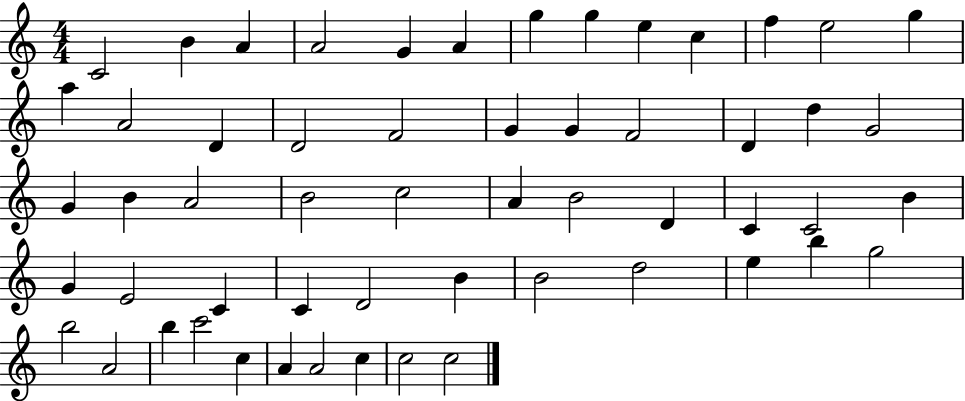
C4/h B4/q A4/q A4/h G4/q A4/q G5/q G5/q E5/q C5/q F5/q E5/h G5/q A5/q A4/h D4/q D4/h F4/h G4/q G4/q F4/h D4/q D5/q G4/h G4/q B4/q A4/h B4/h C5/h A4/q B4/h D4/q C4/q C4/h B4/q G4/q E4/h C4/q C4/q D4/h B4/q B4/h D5/h E5/q B5/q G5/h B5/h A4/h B5/q C6/h C5/q A4/q A4/h C5/q C5/h C5/h